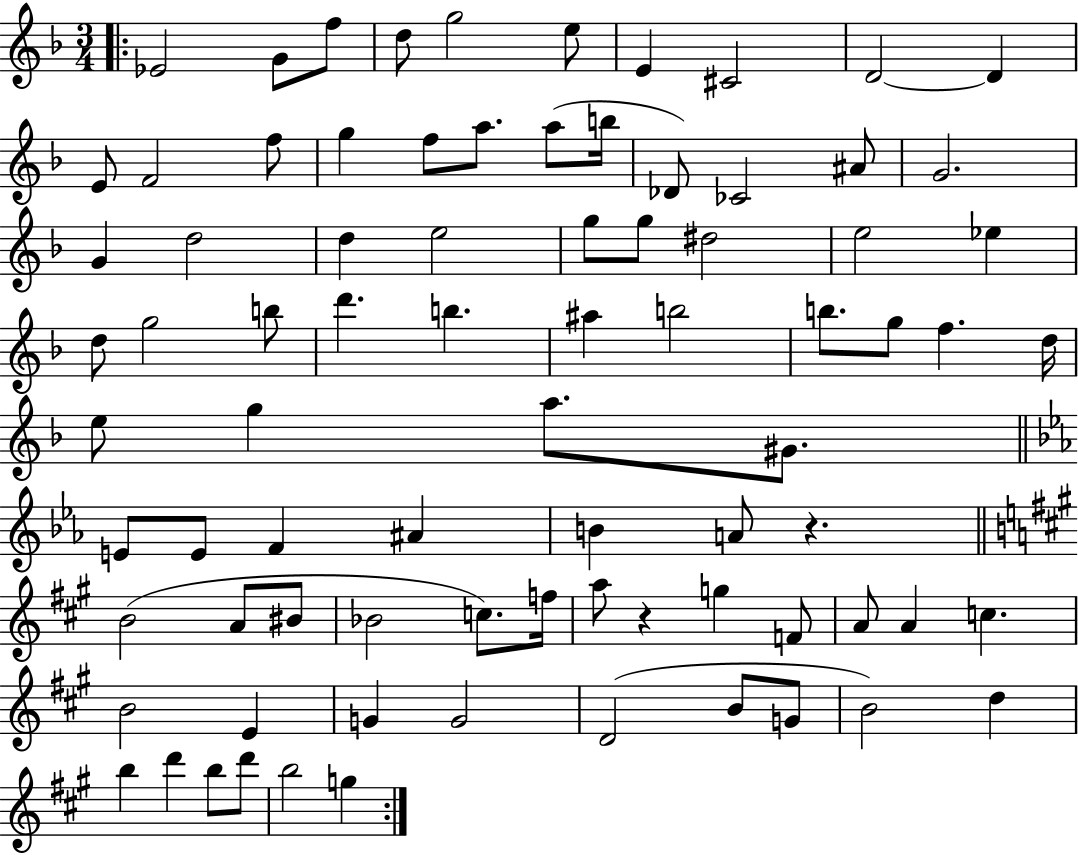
Eb4/h G4/e F5/e D5/e G5/h E5/e E4/q C#4/h D4/h D4/q E4/e F4/h F5/e G5/q F5/e A5/e. A5/e B5/s Db4/e Cb4/h A#4/e G4/h. G4/q D5/h D5/q E5/h G5/e G5/e D#5/h E5/h Eb5/q D5/e G5/h B5/e D6/q. B5/q. A#5/q B5/h B5/e. G5/e F5/q. D5/s E5/e G5/q A5/e. G#4/e. E4/e E4/e F4/q A#4/q B4/q A4/e R/q. B4/h A4/e B#4/e Bb4/h C5/e. F5/s A5/e R/q G5/q F4/e A4/e A4/q C5/q. B4/h E4/q G4/q G4/h D4/h B4/e G4/e B4/h D5/q B5/q D6/q B5/e D6/e B5/h G5/q